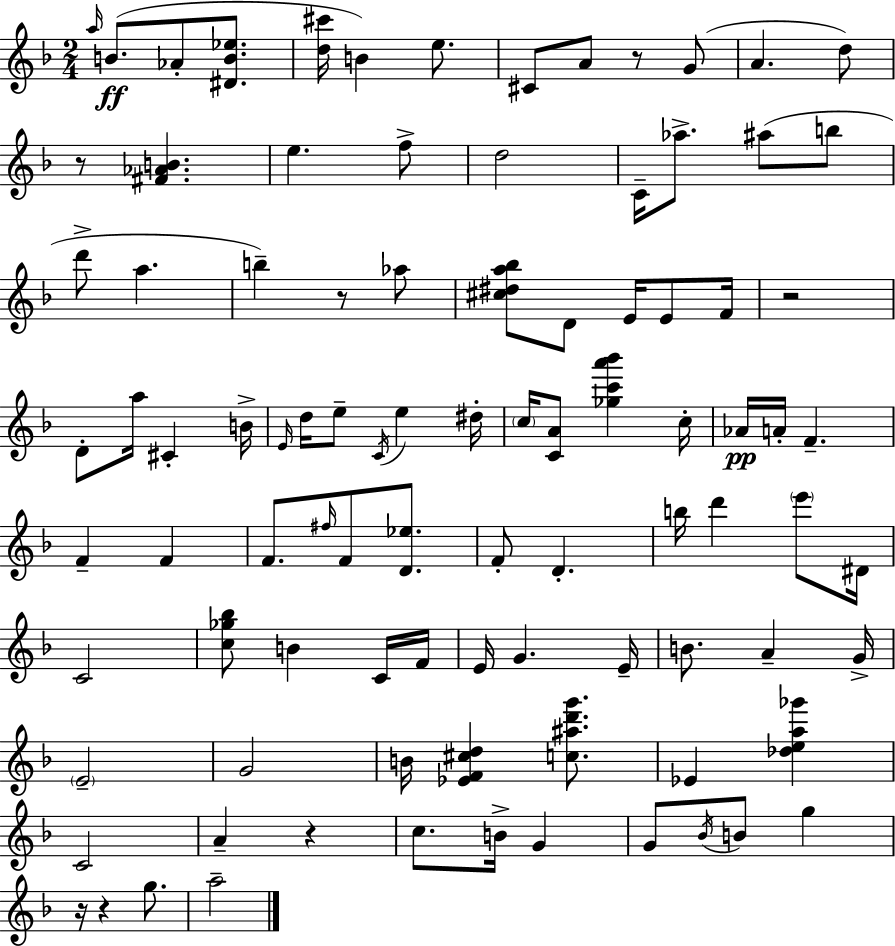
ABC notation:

X:1
T:
M:2/4
L:1/8
K:F
{a/2} (!ff!=B3/2 ._A [^D=B_e]3/2 | [d^c']/2 =B2) e3/2 | ^C A z (G | A3 d) |
z [^F_A=B]3 | e3 !accent!f | d4 | !tenuto!C/2 !accent!_a3/2 (^a =b |
!accent!d' a3 | !tenuto!=b2) z _a | [^c^dab] =D E/2 E F/2 | z4 |
.D a/2 .^C2 !accent!=B/2 | {E/2} d/2 !tenuto!e {/C/2} e2 .^d/2 | c/2 [CA] [_gc'a'b']2 .c/2 | !pp!_A/2 .=A/2 !tenuto!F3 |
!tenuto!F2 F2 | F3/2 {^f/2} =F [D_e]3/2 | .F .D3 | =b/2 d'2 e' ^D/2 |
C4 | [c_gb] =B2 C/2 F/2 | E/2 G3 !tenuto!E/2 | =B3/2 !tenuto!A2 !accent!G/2 |
!tenuto!E4 | G4 | =B/2 [_EF^cd]2 [=c^ad'g']3/2 | _E2 [_d=ea_g']2 |
C4 | !tenuto!A2 z2 | c3/2 !accent!=B/2 G2 | G {/B/2} =B g2 |
z/2 z2 g3/2 | !tenuto!a4 |]